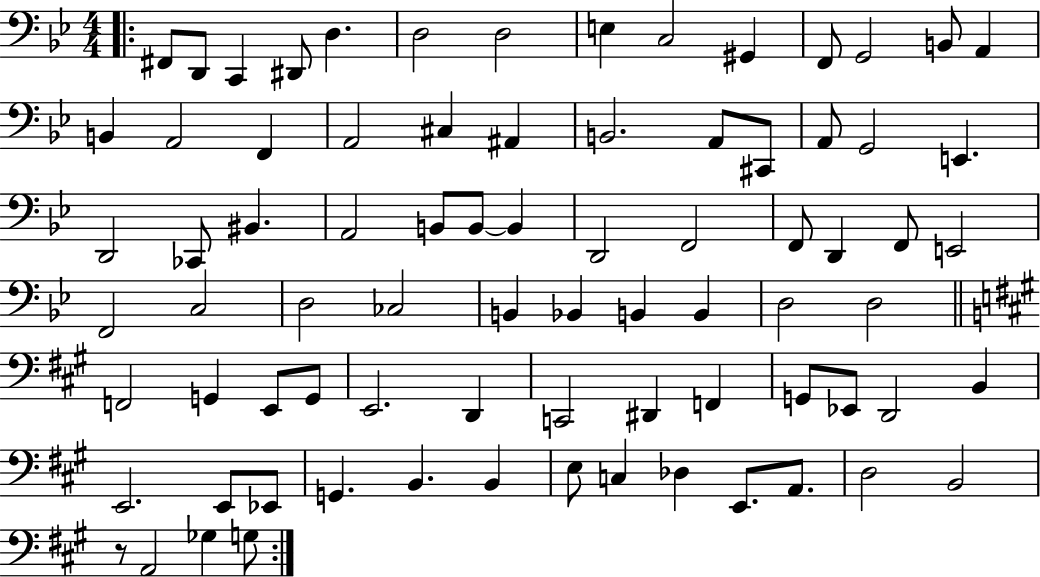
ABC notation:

X:1
T:
M:4/4
L:1/8
K:Bb clef=bass
|: ^F,, D,, C,,2 ^D,, =D,3 | D,4 D,4 | =E,2 C,4 ^G,,2 | F,, G,,4 =B,, A,,2 |
=B,,2 A,,4 F,,2 | A,,4 ^C,2 ^A,,2 | =B,,6 A,, ^C,, | A,, G,,4 =E,,3 |
D,,4 _C,, ^B,,3 | A,,4 =B,, =B,,- =B,,2 | D,,4 F,,4 | F,, D,,2 F,, =E,,4 |
F,,4 C,4 | D,4 _C,4 | =B,,2 _B,,2 =B,,2 =B,,2 | D,4 D,4 ||
K:A clef=bass
=F,,4 =G,,2 E,, =G,, | E,,6 D,,2 | =C,,4 ^D,,2 =F,,2 | =G,, _E,, D,,4 B,,2 |
E,,6 E,, _E,, | =G,,3 B,,3 B,,2 | E, =C,2 _D,2 E,,3/2 A,,3/2 | D,4 B,,4 |
z A,,4 _G,2 =G, :|